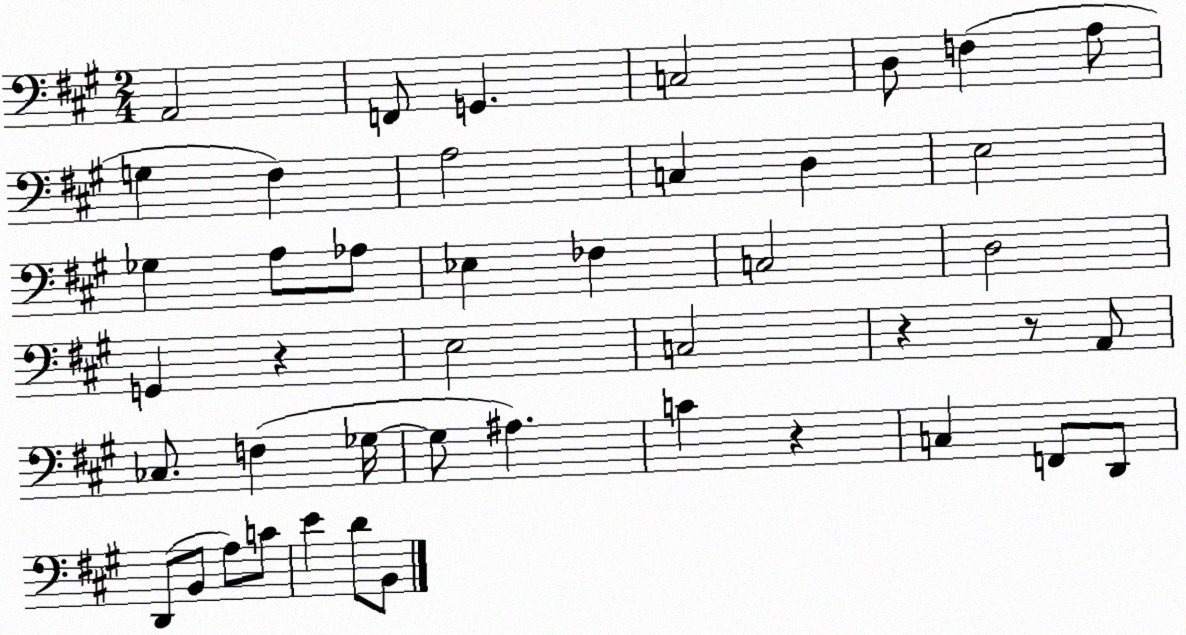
X:1
T:
M:2/4
L:1/8
K:A clef=bass
A,,4 | =F,, =G,,3 | =C,4 | D, (=F,2 A, |
=G,2 F,2) | A,4 | =C,2 D,2 | E,4 |
_G,2 A, _A, | _E,2 _F,2 | =C,4 | D,4 |
=G,,2 z2 | E,4 | =C,4 | z2 z A,, |
_C,3/2 (=F,2 _G,/2- | _G, ^A,3) | =C2 z2 | =C,2 =F,, D,, |
(D,, B,, A,) =C | E2 D B,, |]